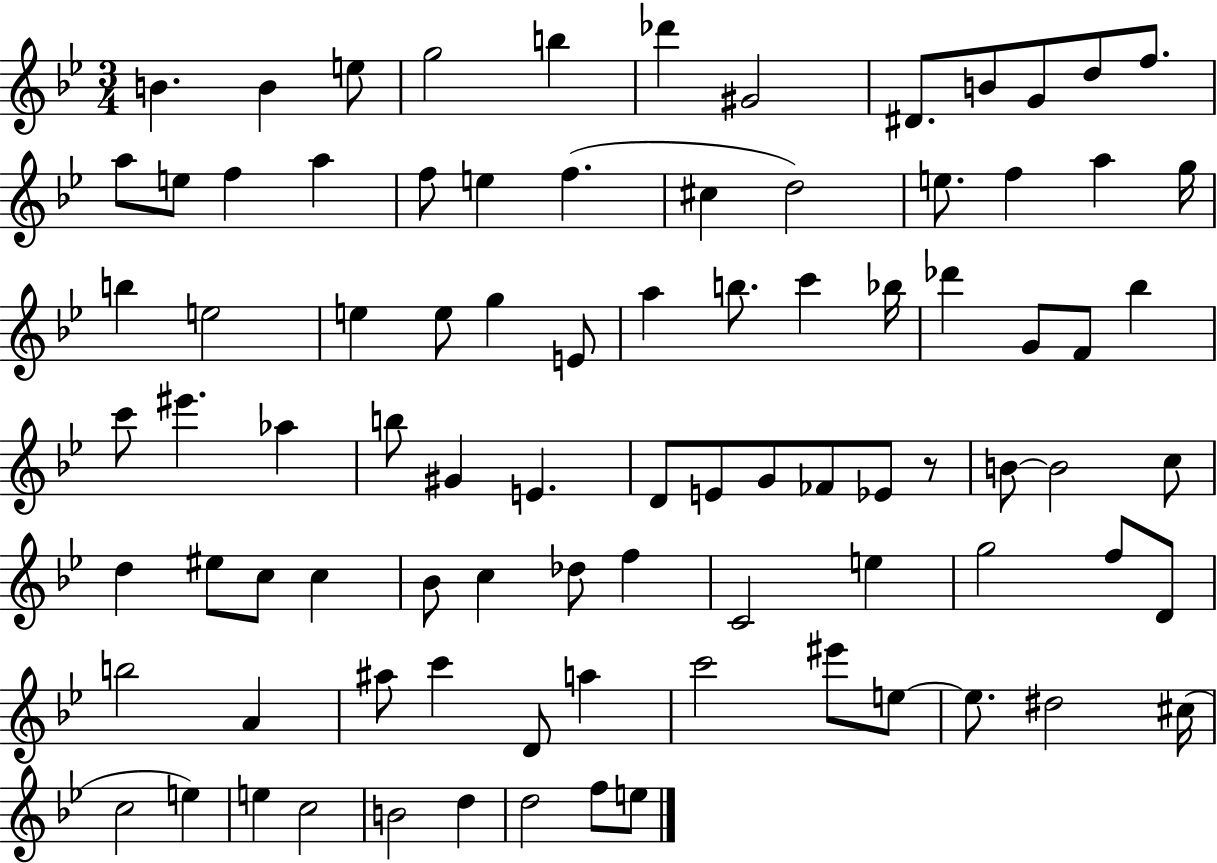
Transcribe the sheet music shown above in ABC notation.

X:1
T:
M:3/4
L:1/8
K:Bb
=B3 =B2 =e | g4 =b2 | _d'2 ^G4 | ^D3/2 =B G =d f3/2 |
a =e f2 a2 | f =e2 (f3 | ^c2 d4) | =e3/2 f2 a2 g/2 |
=b2 =e4 | =e2 =e g2 =E | a2 =b3/2 c'2 _b/2 | _d'2 G F b2 |
c' ^e'3 _a2 | =b ^G2 =E3 | D =E G _F _E z | =B- =B4 c |
d2 ^e c c2 | B c2 _d f2 | C4 =e2 | g4 f D |
=b4 A2 | ^a c'2 D =a2 | c'4 ^e' =e- | =e3/2 ^d4 (^c/2 |
c4 =e2) | =e2 c4 | =B4 d2 | d4 f =e |]